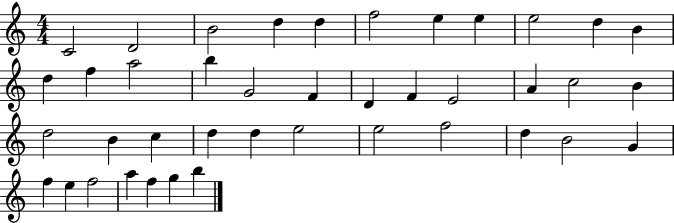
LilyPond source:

{
  \clef treble
  \numericTimeSignature
  \time 4/4
  \key c \major
  c'2 d'2 | b'2 d''4 d''4 | f''2 e''4 e''4 | e''2 d''4 b'4 | \break d''4 f''4 a''2 | b''4 g'2 f'4 | d'4 f'4 e'2 | a'4 c''2 b'4 | \break d''2 b'4 c''4 | d''4 d''4 e''2 | e''2 f''2 | d''4 b'2 g'4 | \break f''4 e''4 f''2 | a''4 f''4 g''4 b''4 | \bar "|."
}